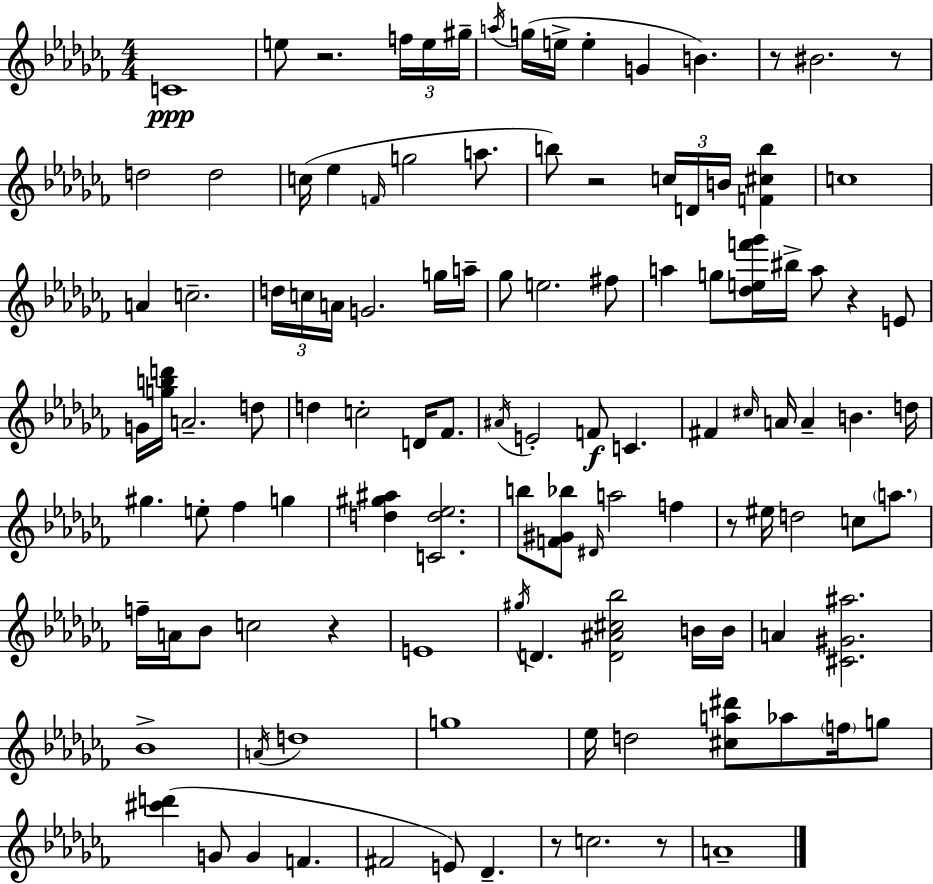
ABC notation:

X:1
T:
M:4/4
L:1/8
K:Abm
!ppp!=C8 | =e z6 (3=f/2 =e/2 !tenuto!^g/2 | {/=a/2} (=g/2 !accent!=e/2 .=e2 =G2 =B3) | z ^B6 z |
=d4 =d4 | (=c/2 e2 {=F/2} =g4 =a3/2 | =b) z4 (3=c/2 =D/2 =B/2 [=F^c=b]2 | =c8 |
=A2 !tenuto!=c6 | (3=d/2 =c/2 =A/2 =G6 =g/2 !tenuto!=a/2 | g =e6 ^f | =a2 =g [d=e=f'_g']/2 !accent!^b/2 =a z2 =E |
=G/2 [=g=b=d']/2 !tenuto!=A6 =d | =d2 .=c4 =D/2 F3/2 | {/^A/2} .=E4 !f!=F =C3 | ^F2 {^c/2} =A/2 !tenuto!=A2 =B3 =d/2 |
^g3 .=e f2 =g2 | [=d^g^a]2 [=C=de]6 | =b [=F^G_b] {^D/2} =a4 =f2 | z ^e/2 =d4 =c =a3/2 |
!tenuto!=f/2 =A/2 B =c4 z2 | =E8 | {/^g/2} =D3 [=D^A^cb]4 =B/2 =B/2 | =A2 [^C^G^a]6 |
!accent!B8 | {/=A/2} =d8 | =g8 | e/2 =d4 [^c=a^d'] _a =f/2 =g |
([^c'=d']2 =G =G2 =F3 | ^F4 =E) !tenuto!D3 | z =c6 z | !tenuto!=A8 |]